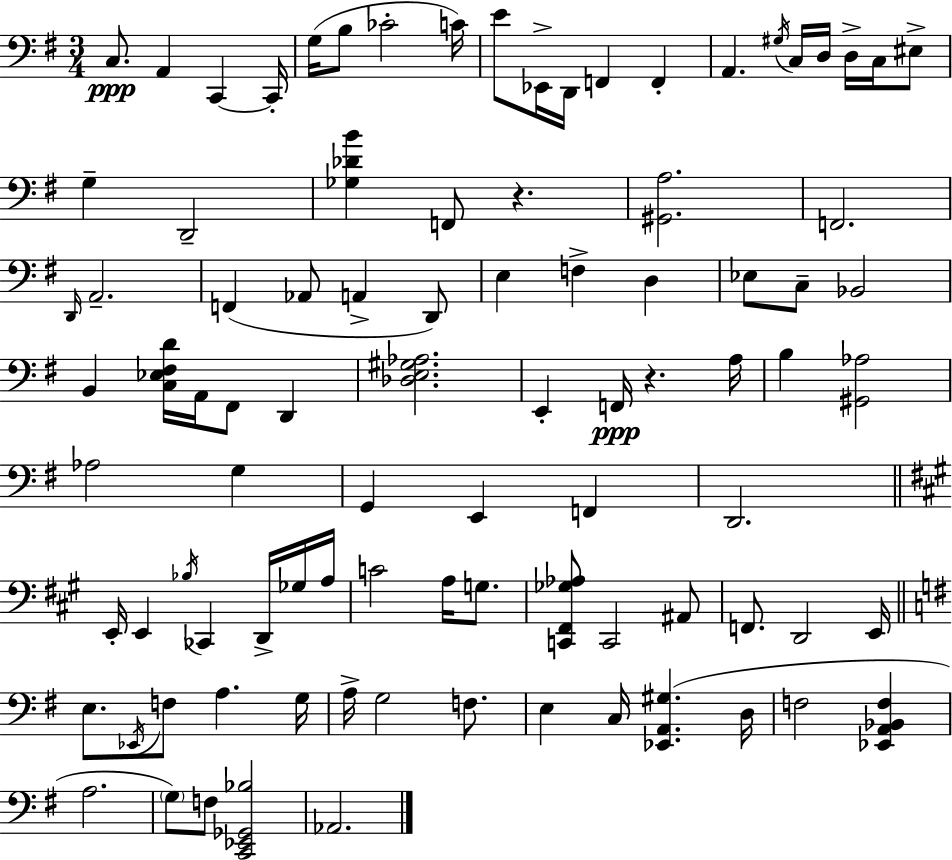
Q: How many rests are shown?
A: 2